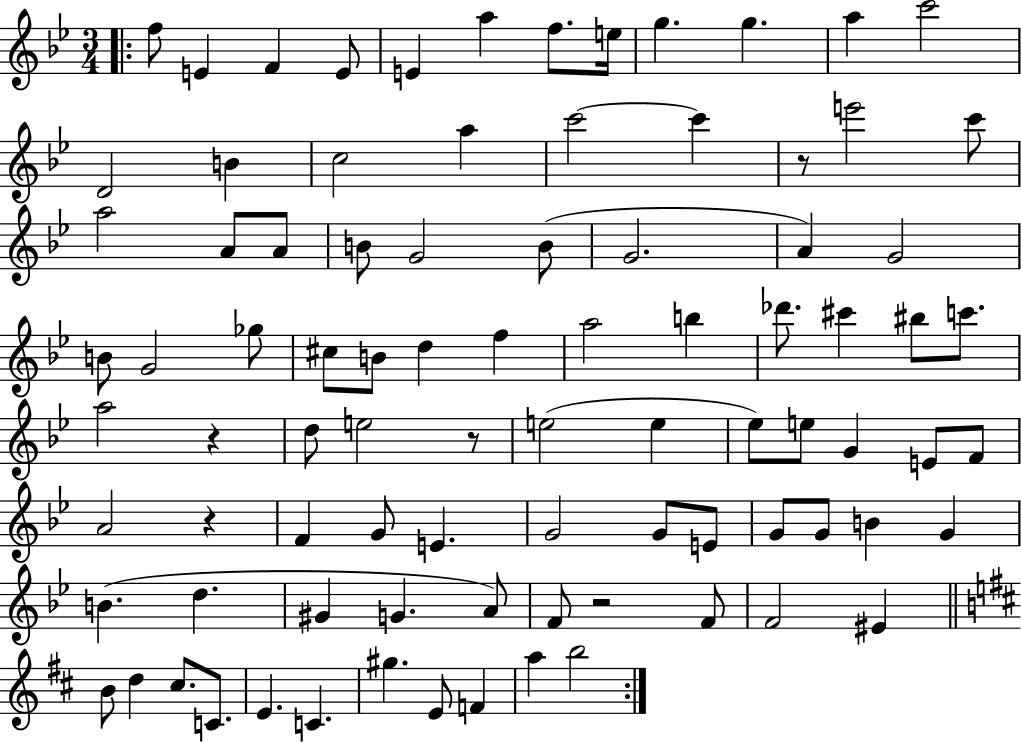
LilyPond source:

{
  \clef treble
  \numericTimeSignature
  \time 3/4
  \key bes \major
  \repeat volta 2 { \bar ".|:" f''8 e'4 f'4 e'8 | e'4 a''4 f''8. e''16 | g''4. g''4. | a''4 c'''2 | \break d'2 b'4 | c''2 a''4 | c'''2~ c'''4 | r8 e'''2 c'''8 | \break a''2 a'8 a'8 | b'8 g'2 b'8( | g'2. | a'4) g'2 | \break b'8 g'2 ges''8 | cis''8 b'8 d''4 f''4 | a''2 b''4 | des'''8. cis'''4 bis''8 c'''8. | \break a''2 r4 | d''8 e''2 r8 | e''2( e''4 | ees''8) e''8 g'4 e'8 f'8 | \break a'2 r4 | f'4 g'8 e'4. | g'2 g'8 e'8 | g'8 g'8 b'4 g'4 | \break b'4.( d''4. | gis'4 g'4. a'8) | f'8 r2 f'8 | f'2 eis'4 | \break \bar "||" \break \key b \minor b'8 d''4 cis''8. c'8. | e'4. c'4. | gis''4. e'8 f'4 | a''4 b''2 | \break }
}